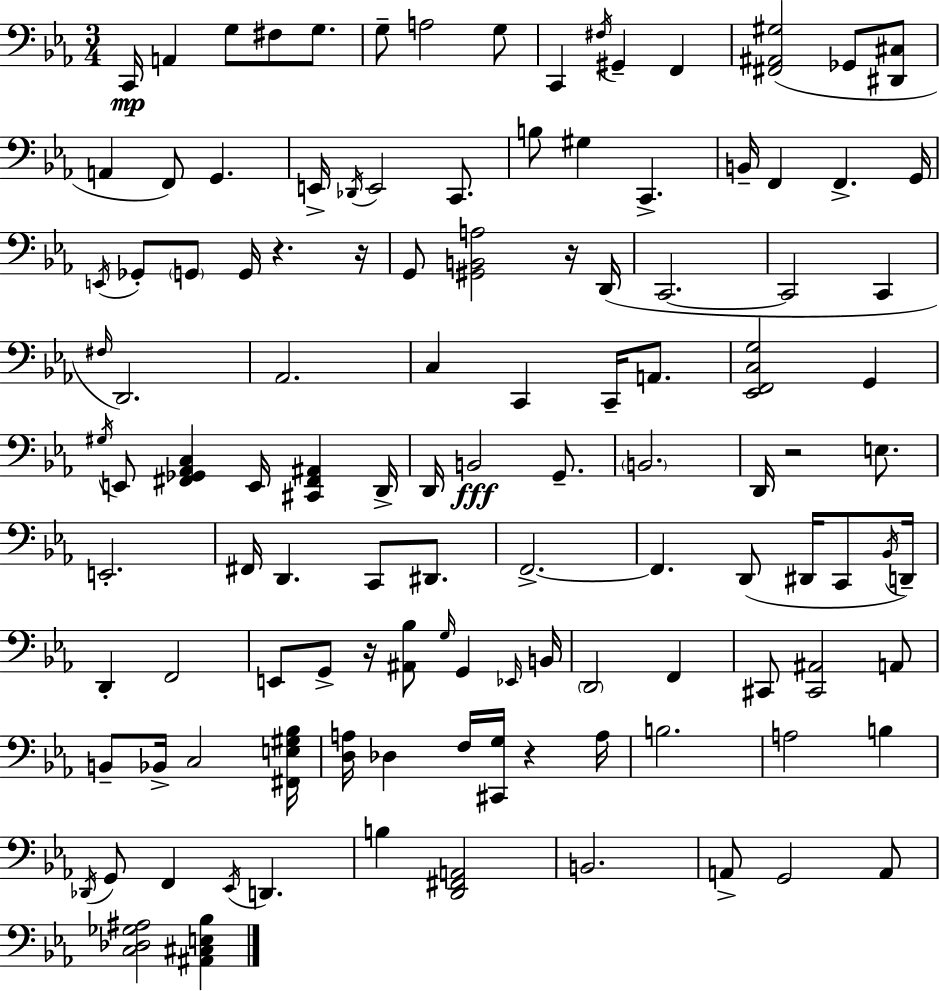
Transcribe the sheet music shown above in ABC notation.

X:1
T:
M:3/4
L:1/8
K:Cm clef=bass
!mp!C,,/2 =A,,2 G, ^F, G,3/2 | !tenuto!G, =A,4 G, | C,,2 {/^F,/2} !tenuto!^G,,2 =F,,2 | ([^F,,^A,,^G,]4 _G,, [^D,,^C,] |
=A,,2 F,,) G,,3 | !accent!=E,,/2 {/_D,,/2} =E,,4 C,,3/2 | =B, ^G,2 !accent!C,,3 | !tenuto!=B,,/2 F,,2 !accent!F,,3 G,,/2 |
{/=E,,/2} ._G,, =G,, =G,,/2 z3 z/2 | G,, [^G,,=B,,=A,]4 z/2 (D,,/2 | C,,6- | C,,4 C,,2 |
{^F,/2} D,,6) | A,,6 | C,2 C,,2 !tenuto!C,,/2 =A,,3/2 | [E,,F,,C,G,]4 G,,2 |
{/^G,/2} =E,, [^F,,_G,,A,,C,]2 =E,,/2 [^C,,^F,,^A,,]2 !accent!D,,/2 | D,,/2 !fff!=B,,4 !tenuto!G,,3/2 | =B,,6 | D,,/2 z4 =E,3/2 |
.=E,,6 | ^F,,/2 D,,3 C,, ^D,,3/2 | !accent!F,,6- | F,,3 (D,, ^D,,/2 C,, {/B,,/2} !tenuto!=D,,/2) |
.D,,2 F,,4 | =E,, !accent!G,, z/2 [^A,,B,] {G,/2} G,,2 {_E,,/2} =B,,/2 | D,,4 F,,2 | ^C,, [^C,,^A,,]4 =A,, |
!tenuto!=B,, !accent!_B,,/2 C,4 [^F,,=E,^G,_B,]/2 | [D,=A,]/2 _D,2 F,/2 [^C,,G,]/2 z2 =A,/2 | =B,6 | =A,4 =B,2 |
{/_D,,/2} G,, F,,2 {/E,,/2} =D,,3 | =B,2 [D,,^F,,=A,,]4 | =B,,6 | !accent!=A,, G,,4 =A,, |
[C,_D,_G,^A,]4 [^A,,^C,=E,B,]2 |]